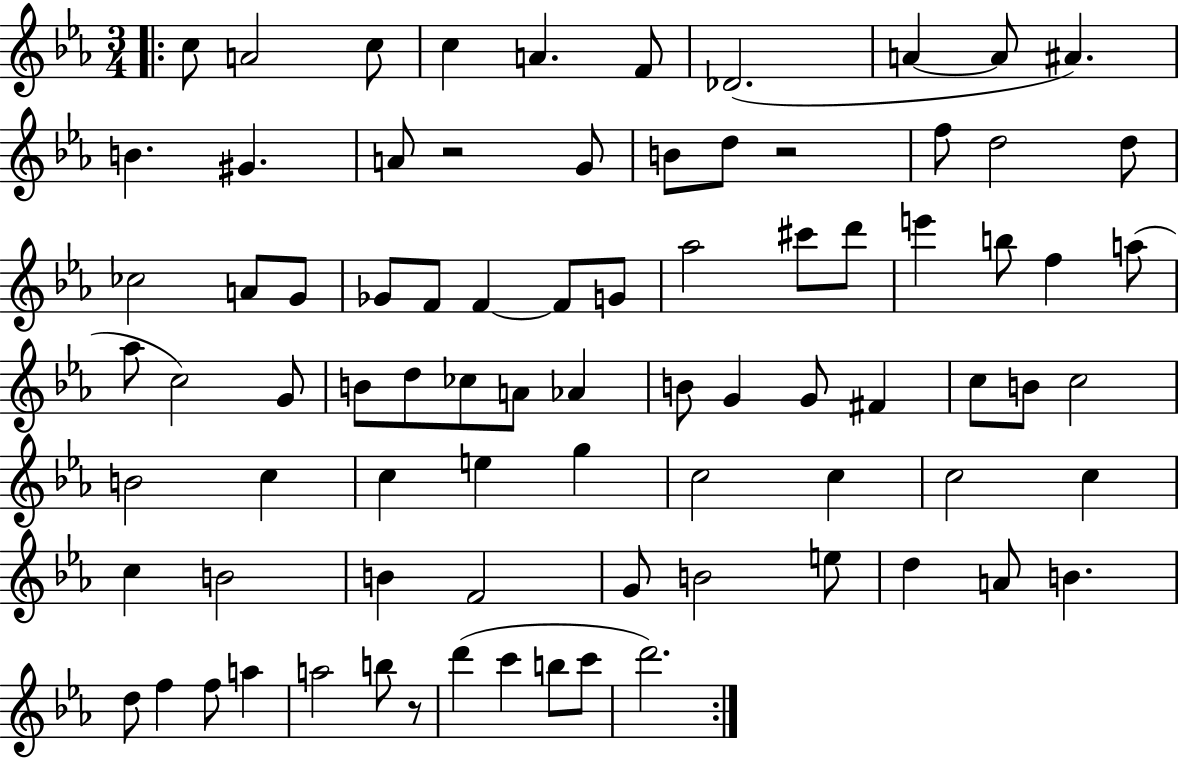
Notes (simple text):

C5/e A4/h C5/e C5/q A4/q. F4/e Db4/h. A4/q A4/e A#4/q. B4/q. G#4/q. A4/e R/h G4/e B4/e D5/e R/h F5/e D5/h D5/e Cb5/h A4/e G4/e Gb4/e F4/e F4/q F4/e G4/e Ab5/h C#6/e D6/e E6/q B5/e F5/q A5/e Ab5/e C5/h G4/e B4/e D5/e Cb5/e A4/e Ab4/q B4/e G4/q G4/e F#4/q C5/e B4/e C5/h B4/h C5/q C5/q E5/q G5/q C5/h C5/q C5/h C5/q C5/q B4/h B4/q F4/h G4/e B4/h E5/e D5/q A4/e B4/q. D5/e F5/q F5/e A5/q A5/h B5/e R/e D6/q C6/q B5/e C6/e D6/h.